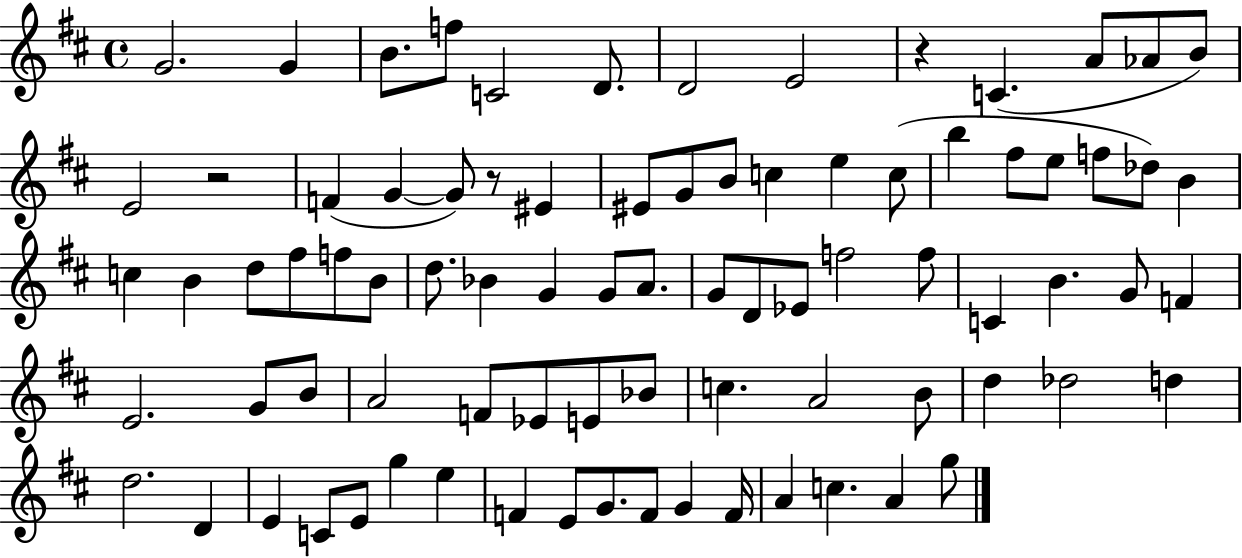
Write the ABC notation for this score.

X:1
T:
M:C
L:1/8
K:D
G6 G2 | B3/2 =f =C4 D3/2 | D4 E4 | z2 (=C3 A _A B) |
E4 z4 | (=F2 G2- G) z ^E2 | ^E G B =c2 =e2 (=c | b2 f e =f _d) B2 |
=c2 B2 d f =f B | d3/2 _B2 G2 G A3/2 | G D _E =f4 =f | =C2 B3 G =F2 |
E6 G B | A4 =F _E =E _B | =c3 A4 B | d2 _d4 =d2 |
d6 D2 | E2 =C E g2 e2 | =F2 E G3/2 =F G2 =F/2 | A2 =c3 A2 g |]